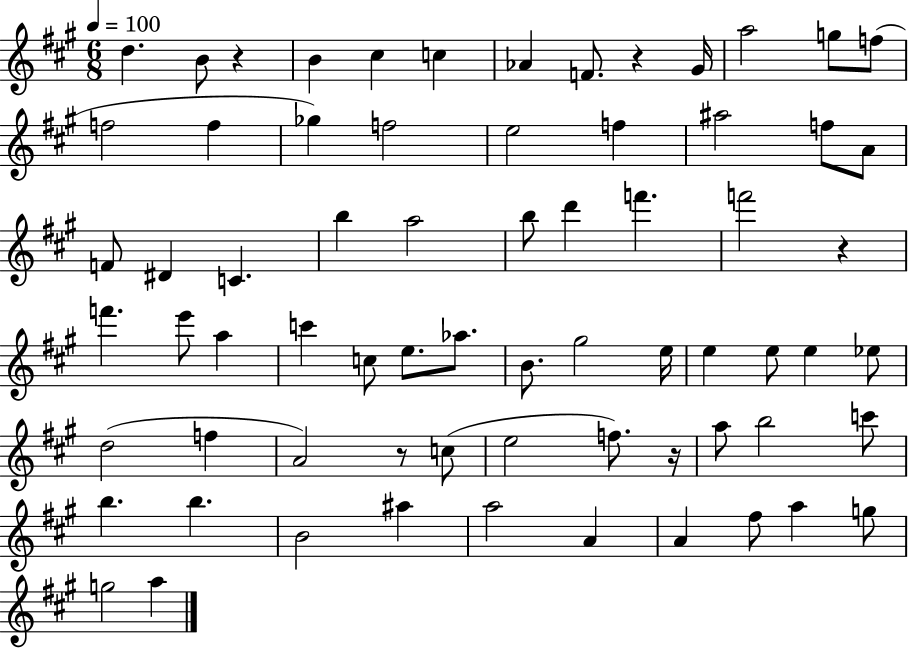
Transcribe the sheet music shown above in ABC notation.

X:1
T:
M:6/8
L:1/8
Q:1/4=100
K:A
d3 B z2 | B2 c2 =c2 | _A2 =F3/2 z2 G/2 | a4 =g (=f |
=f4 =f2 | _g2) =f4 | e4 =f2 | ^a4 =f =A |
=F ^D2 =C3 | b2 a4 | b d'2 =f'3 | =f'4 z2 |
=f'3 e' a2 | =c'2 =c e3/2 _a3/2 | B3/2 g4 e/2 | e2 e e2 _e |
(d4 =f2 | A4) z (=c | e4 =f3/2) z/2 | a b4 =c' |
b3 b3 | B4 ^a2 | a4 A2 | A2 f a2 =g |
=g4 a2 |]